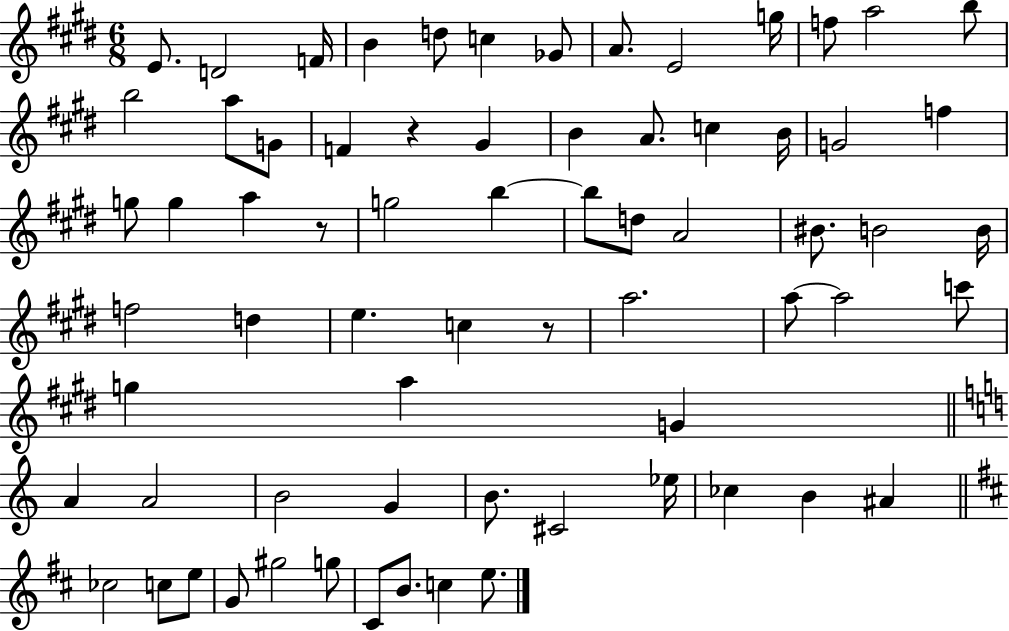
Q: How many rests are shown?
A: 3